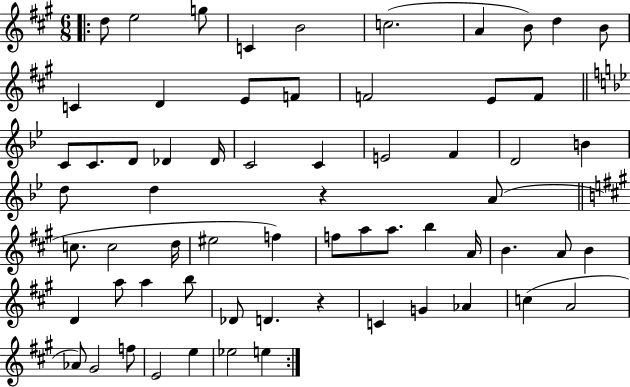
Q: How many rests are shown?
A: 2